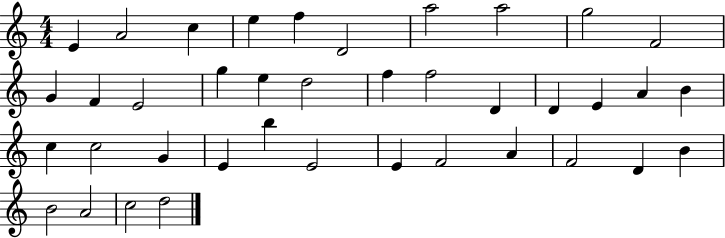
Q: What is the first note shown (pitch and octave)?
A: E4